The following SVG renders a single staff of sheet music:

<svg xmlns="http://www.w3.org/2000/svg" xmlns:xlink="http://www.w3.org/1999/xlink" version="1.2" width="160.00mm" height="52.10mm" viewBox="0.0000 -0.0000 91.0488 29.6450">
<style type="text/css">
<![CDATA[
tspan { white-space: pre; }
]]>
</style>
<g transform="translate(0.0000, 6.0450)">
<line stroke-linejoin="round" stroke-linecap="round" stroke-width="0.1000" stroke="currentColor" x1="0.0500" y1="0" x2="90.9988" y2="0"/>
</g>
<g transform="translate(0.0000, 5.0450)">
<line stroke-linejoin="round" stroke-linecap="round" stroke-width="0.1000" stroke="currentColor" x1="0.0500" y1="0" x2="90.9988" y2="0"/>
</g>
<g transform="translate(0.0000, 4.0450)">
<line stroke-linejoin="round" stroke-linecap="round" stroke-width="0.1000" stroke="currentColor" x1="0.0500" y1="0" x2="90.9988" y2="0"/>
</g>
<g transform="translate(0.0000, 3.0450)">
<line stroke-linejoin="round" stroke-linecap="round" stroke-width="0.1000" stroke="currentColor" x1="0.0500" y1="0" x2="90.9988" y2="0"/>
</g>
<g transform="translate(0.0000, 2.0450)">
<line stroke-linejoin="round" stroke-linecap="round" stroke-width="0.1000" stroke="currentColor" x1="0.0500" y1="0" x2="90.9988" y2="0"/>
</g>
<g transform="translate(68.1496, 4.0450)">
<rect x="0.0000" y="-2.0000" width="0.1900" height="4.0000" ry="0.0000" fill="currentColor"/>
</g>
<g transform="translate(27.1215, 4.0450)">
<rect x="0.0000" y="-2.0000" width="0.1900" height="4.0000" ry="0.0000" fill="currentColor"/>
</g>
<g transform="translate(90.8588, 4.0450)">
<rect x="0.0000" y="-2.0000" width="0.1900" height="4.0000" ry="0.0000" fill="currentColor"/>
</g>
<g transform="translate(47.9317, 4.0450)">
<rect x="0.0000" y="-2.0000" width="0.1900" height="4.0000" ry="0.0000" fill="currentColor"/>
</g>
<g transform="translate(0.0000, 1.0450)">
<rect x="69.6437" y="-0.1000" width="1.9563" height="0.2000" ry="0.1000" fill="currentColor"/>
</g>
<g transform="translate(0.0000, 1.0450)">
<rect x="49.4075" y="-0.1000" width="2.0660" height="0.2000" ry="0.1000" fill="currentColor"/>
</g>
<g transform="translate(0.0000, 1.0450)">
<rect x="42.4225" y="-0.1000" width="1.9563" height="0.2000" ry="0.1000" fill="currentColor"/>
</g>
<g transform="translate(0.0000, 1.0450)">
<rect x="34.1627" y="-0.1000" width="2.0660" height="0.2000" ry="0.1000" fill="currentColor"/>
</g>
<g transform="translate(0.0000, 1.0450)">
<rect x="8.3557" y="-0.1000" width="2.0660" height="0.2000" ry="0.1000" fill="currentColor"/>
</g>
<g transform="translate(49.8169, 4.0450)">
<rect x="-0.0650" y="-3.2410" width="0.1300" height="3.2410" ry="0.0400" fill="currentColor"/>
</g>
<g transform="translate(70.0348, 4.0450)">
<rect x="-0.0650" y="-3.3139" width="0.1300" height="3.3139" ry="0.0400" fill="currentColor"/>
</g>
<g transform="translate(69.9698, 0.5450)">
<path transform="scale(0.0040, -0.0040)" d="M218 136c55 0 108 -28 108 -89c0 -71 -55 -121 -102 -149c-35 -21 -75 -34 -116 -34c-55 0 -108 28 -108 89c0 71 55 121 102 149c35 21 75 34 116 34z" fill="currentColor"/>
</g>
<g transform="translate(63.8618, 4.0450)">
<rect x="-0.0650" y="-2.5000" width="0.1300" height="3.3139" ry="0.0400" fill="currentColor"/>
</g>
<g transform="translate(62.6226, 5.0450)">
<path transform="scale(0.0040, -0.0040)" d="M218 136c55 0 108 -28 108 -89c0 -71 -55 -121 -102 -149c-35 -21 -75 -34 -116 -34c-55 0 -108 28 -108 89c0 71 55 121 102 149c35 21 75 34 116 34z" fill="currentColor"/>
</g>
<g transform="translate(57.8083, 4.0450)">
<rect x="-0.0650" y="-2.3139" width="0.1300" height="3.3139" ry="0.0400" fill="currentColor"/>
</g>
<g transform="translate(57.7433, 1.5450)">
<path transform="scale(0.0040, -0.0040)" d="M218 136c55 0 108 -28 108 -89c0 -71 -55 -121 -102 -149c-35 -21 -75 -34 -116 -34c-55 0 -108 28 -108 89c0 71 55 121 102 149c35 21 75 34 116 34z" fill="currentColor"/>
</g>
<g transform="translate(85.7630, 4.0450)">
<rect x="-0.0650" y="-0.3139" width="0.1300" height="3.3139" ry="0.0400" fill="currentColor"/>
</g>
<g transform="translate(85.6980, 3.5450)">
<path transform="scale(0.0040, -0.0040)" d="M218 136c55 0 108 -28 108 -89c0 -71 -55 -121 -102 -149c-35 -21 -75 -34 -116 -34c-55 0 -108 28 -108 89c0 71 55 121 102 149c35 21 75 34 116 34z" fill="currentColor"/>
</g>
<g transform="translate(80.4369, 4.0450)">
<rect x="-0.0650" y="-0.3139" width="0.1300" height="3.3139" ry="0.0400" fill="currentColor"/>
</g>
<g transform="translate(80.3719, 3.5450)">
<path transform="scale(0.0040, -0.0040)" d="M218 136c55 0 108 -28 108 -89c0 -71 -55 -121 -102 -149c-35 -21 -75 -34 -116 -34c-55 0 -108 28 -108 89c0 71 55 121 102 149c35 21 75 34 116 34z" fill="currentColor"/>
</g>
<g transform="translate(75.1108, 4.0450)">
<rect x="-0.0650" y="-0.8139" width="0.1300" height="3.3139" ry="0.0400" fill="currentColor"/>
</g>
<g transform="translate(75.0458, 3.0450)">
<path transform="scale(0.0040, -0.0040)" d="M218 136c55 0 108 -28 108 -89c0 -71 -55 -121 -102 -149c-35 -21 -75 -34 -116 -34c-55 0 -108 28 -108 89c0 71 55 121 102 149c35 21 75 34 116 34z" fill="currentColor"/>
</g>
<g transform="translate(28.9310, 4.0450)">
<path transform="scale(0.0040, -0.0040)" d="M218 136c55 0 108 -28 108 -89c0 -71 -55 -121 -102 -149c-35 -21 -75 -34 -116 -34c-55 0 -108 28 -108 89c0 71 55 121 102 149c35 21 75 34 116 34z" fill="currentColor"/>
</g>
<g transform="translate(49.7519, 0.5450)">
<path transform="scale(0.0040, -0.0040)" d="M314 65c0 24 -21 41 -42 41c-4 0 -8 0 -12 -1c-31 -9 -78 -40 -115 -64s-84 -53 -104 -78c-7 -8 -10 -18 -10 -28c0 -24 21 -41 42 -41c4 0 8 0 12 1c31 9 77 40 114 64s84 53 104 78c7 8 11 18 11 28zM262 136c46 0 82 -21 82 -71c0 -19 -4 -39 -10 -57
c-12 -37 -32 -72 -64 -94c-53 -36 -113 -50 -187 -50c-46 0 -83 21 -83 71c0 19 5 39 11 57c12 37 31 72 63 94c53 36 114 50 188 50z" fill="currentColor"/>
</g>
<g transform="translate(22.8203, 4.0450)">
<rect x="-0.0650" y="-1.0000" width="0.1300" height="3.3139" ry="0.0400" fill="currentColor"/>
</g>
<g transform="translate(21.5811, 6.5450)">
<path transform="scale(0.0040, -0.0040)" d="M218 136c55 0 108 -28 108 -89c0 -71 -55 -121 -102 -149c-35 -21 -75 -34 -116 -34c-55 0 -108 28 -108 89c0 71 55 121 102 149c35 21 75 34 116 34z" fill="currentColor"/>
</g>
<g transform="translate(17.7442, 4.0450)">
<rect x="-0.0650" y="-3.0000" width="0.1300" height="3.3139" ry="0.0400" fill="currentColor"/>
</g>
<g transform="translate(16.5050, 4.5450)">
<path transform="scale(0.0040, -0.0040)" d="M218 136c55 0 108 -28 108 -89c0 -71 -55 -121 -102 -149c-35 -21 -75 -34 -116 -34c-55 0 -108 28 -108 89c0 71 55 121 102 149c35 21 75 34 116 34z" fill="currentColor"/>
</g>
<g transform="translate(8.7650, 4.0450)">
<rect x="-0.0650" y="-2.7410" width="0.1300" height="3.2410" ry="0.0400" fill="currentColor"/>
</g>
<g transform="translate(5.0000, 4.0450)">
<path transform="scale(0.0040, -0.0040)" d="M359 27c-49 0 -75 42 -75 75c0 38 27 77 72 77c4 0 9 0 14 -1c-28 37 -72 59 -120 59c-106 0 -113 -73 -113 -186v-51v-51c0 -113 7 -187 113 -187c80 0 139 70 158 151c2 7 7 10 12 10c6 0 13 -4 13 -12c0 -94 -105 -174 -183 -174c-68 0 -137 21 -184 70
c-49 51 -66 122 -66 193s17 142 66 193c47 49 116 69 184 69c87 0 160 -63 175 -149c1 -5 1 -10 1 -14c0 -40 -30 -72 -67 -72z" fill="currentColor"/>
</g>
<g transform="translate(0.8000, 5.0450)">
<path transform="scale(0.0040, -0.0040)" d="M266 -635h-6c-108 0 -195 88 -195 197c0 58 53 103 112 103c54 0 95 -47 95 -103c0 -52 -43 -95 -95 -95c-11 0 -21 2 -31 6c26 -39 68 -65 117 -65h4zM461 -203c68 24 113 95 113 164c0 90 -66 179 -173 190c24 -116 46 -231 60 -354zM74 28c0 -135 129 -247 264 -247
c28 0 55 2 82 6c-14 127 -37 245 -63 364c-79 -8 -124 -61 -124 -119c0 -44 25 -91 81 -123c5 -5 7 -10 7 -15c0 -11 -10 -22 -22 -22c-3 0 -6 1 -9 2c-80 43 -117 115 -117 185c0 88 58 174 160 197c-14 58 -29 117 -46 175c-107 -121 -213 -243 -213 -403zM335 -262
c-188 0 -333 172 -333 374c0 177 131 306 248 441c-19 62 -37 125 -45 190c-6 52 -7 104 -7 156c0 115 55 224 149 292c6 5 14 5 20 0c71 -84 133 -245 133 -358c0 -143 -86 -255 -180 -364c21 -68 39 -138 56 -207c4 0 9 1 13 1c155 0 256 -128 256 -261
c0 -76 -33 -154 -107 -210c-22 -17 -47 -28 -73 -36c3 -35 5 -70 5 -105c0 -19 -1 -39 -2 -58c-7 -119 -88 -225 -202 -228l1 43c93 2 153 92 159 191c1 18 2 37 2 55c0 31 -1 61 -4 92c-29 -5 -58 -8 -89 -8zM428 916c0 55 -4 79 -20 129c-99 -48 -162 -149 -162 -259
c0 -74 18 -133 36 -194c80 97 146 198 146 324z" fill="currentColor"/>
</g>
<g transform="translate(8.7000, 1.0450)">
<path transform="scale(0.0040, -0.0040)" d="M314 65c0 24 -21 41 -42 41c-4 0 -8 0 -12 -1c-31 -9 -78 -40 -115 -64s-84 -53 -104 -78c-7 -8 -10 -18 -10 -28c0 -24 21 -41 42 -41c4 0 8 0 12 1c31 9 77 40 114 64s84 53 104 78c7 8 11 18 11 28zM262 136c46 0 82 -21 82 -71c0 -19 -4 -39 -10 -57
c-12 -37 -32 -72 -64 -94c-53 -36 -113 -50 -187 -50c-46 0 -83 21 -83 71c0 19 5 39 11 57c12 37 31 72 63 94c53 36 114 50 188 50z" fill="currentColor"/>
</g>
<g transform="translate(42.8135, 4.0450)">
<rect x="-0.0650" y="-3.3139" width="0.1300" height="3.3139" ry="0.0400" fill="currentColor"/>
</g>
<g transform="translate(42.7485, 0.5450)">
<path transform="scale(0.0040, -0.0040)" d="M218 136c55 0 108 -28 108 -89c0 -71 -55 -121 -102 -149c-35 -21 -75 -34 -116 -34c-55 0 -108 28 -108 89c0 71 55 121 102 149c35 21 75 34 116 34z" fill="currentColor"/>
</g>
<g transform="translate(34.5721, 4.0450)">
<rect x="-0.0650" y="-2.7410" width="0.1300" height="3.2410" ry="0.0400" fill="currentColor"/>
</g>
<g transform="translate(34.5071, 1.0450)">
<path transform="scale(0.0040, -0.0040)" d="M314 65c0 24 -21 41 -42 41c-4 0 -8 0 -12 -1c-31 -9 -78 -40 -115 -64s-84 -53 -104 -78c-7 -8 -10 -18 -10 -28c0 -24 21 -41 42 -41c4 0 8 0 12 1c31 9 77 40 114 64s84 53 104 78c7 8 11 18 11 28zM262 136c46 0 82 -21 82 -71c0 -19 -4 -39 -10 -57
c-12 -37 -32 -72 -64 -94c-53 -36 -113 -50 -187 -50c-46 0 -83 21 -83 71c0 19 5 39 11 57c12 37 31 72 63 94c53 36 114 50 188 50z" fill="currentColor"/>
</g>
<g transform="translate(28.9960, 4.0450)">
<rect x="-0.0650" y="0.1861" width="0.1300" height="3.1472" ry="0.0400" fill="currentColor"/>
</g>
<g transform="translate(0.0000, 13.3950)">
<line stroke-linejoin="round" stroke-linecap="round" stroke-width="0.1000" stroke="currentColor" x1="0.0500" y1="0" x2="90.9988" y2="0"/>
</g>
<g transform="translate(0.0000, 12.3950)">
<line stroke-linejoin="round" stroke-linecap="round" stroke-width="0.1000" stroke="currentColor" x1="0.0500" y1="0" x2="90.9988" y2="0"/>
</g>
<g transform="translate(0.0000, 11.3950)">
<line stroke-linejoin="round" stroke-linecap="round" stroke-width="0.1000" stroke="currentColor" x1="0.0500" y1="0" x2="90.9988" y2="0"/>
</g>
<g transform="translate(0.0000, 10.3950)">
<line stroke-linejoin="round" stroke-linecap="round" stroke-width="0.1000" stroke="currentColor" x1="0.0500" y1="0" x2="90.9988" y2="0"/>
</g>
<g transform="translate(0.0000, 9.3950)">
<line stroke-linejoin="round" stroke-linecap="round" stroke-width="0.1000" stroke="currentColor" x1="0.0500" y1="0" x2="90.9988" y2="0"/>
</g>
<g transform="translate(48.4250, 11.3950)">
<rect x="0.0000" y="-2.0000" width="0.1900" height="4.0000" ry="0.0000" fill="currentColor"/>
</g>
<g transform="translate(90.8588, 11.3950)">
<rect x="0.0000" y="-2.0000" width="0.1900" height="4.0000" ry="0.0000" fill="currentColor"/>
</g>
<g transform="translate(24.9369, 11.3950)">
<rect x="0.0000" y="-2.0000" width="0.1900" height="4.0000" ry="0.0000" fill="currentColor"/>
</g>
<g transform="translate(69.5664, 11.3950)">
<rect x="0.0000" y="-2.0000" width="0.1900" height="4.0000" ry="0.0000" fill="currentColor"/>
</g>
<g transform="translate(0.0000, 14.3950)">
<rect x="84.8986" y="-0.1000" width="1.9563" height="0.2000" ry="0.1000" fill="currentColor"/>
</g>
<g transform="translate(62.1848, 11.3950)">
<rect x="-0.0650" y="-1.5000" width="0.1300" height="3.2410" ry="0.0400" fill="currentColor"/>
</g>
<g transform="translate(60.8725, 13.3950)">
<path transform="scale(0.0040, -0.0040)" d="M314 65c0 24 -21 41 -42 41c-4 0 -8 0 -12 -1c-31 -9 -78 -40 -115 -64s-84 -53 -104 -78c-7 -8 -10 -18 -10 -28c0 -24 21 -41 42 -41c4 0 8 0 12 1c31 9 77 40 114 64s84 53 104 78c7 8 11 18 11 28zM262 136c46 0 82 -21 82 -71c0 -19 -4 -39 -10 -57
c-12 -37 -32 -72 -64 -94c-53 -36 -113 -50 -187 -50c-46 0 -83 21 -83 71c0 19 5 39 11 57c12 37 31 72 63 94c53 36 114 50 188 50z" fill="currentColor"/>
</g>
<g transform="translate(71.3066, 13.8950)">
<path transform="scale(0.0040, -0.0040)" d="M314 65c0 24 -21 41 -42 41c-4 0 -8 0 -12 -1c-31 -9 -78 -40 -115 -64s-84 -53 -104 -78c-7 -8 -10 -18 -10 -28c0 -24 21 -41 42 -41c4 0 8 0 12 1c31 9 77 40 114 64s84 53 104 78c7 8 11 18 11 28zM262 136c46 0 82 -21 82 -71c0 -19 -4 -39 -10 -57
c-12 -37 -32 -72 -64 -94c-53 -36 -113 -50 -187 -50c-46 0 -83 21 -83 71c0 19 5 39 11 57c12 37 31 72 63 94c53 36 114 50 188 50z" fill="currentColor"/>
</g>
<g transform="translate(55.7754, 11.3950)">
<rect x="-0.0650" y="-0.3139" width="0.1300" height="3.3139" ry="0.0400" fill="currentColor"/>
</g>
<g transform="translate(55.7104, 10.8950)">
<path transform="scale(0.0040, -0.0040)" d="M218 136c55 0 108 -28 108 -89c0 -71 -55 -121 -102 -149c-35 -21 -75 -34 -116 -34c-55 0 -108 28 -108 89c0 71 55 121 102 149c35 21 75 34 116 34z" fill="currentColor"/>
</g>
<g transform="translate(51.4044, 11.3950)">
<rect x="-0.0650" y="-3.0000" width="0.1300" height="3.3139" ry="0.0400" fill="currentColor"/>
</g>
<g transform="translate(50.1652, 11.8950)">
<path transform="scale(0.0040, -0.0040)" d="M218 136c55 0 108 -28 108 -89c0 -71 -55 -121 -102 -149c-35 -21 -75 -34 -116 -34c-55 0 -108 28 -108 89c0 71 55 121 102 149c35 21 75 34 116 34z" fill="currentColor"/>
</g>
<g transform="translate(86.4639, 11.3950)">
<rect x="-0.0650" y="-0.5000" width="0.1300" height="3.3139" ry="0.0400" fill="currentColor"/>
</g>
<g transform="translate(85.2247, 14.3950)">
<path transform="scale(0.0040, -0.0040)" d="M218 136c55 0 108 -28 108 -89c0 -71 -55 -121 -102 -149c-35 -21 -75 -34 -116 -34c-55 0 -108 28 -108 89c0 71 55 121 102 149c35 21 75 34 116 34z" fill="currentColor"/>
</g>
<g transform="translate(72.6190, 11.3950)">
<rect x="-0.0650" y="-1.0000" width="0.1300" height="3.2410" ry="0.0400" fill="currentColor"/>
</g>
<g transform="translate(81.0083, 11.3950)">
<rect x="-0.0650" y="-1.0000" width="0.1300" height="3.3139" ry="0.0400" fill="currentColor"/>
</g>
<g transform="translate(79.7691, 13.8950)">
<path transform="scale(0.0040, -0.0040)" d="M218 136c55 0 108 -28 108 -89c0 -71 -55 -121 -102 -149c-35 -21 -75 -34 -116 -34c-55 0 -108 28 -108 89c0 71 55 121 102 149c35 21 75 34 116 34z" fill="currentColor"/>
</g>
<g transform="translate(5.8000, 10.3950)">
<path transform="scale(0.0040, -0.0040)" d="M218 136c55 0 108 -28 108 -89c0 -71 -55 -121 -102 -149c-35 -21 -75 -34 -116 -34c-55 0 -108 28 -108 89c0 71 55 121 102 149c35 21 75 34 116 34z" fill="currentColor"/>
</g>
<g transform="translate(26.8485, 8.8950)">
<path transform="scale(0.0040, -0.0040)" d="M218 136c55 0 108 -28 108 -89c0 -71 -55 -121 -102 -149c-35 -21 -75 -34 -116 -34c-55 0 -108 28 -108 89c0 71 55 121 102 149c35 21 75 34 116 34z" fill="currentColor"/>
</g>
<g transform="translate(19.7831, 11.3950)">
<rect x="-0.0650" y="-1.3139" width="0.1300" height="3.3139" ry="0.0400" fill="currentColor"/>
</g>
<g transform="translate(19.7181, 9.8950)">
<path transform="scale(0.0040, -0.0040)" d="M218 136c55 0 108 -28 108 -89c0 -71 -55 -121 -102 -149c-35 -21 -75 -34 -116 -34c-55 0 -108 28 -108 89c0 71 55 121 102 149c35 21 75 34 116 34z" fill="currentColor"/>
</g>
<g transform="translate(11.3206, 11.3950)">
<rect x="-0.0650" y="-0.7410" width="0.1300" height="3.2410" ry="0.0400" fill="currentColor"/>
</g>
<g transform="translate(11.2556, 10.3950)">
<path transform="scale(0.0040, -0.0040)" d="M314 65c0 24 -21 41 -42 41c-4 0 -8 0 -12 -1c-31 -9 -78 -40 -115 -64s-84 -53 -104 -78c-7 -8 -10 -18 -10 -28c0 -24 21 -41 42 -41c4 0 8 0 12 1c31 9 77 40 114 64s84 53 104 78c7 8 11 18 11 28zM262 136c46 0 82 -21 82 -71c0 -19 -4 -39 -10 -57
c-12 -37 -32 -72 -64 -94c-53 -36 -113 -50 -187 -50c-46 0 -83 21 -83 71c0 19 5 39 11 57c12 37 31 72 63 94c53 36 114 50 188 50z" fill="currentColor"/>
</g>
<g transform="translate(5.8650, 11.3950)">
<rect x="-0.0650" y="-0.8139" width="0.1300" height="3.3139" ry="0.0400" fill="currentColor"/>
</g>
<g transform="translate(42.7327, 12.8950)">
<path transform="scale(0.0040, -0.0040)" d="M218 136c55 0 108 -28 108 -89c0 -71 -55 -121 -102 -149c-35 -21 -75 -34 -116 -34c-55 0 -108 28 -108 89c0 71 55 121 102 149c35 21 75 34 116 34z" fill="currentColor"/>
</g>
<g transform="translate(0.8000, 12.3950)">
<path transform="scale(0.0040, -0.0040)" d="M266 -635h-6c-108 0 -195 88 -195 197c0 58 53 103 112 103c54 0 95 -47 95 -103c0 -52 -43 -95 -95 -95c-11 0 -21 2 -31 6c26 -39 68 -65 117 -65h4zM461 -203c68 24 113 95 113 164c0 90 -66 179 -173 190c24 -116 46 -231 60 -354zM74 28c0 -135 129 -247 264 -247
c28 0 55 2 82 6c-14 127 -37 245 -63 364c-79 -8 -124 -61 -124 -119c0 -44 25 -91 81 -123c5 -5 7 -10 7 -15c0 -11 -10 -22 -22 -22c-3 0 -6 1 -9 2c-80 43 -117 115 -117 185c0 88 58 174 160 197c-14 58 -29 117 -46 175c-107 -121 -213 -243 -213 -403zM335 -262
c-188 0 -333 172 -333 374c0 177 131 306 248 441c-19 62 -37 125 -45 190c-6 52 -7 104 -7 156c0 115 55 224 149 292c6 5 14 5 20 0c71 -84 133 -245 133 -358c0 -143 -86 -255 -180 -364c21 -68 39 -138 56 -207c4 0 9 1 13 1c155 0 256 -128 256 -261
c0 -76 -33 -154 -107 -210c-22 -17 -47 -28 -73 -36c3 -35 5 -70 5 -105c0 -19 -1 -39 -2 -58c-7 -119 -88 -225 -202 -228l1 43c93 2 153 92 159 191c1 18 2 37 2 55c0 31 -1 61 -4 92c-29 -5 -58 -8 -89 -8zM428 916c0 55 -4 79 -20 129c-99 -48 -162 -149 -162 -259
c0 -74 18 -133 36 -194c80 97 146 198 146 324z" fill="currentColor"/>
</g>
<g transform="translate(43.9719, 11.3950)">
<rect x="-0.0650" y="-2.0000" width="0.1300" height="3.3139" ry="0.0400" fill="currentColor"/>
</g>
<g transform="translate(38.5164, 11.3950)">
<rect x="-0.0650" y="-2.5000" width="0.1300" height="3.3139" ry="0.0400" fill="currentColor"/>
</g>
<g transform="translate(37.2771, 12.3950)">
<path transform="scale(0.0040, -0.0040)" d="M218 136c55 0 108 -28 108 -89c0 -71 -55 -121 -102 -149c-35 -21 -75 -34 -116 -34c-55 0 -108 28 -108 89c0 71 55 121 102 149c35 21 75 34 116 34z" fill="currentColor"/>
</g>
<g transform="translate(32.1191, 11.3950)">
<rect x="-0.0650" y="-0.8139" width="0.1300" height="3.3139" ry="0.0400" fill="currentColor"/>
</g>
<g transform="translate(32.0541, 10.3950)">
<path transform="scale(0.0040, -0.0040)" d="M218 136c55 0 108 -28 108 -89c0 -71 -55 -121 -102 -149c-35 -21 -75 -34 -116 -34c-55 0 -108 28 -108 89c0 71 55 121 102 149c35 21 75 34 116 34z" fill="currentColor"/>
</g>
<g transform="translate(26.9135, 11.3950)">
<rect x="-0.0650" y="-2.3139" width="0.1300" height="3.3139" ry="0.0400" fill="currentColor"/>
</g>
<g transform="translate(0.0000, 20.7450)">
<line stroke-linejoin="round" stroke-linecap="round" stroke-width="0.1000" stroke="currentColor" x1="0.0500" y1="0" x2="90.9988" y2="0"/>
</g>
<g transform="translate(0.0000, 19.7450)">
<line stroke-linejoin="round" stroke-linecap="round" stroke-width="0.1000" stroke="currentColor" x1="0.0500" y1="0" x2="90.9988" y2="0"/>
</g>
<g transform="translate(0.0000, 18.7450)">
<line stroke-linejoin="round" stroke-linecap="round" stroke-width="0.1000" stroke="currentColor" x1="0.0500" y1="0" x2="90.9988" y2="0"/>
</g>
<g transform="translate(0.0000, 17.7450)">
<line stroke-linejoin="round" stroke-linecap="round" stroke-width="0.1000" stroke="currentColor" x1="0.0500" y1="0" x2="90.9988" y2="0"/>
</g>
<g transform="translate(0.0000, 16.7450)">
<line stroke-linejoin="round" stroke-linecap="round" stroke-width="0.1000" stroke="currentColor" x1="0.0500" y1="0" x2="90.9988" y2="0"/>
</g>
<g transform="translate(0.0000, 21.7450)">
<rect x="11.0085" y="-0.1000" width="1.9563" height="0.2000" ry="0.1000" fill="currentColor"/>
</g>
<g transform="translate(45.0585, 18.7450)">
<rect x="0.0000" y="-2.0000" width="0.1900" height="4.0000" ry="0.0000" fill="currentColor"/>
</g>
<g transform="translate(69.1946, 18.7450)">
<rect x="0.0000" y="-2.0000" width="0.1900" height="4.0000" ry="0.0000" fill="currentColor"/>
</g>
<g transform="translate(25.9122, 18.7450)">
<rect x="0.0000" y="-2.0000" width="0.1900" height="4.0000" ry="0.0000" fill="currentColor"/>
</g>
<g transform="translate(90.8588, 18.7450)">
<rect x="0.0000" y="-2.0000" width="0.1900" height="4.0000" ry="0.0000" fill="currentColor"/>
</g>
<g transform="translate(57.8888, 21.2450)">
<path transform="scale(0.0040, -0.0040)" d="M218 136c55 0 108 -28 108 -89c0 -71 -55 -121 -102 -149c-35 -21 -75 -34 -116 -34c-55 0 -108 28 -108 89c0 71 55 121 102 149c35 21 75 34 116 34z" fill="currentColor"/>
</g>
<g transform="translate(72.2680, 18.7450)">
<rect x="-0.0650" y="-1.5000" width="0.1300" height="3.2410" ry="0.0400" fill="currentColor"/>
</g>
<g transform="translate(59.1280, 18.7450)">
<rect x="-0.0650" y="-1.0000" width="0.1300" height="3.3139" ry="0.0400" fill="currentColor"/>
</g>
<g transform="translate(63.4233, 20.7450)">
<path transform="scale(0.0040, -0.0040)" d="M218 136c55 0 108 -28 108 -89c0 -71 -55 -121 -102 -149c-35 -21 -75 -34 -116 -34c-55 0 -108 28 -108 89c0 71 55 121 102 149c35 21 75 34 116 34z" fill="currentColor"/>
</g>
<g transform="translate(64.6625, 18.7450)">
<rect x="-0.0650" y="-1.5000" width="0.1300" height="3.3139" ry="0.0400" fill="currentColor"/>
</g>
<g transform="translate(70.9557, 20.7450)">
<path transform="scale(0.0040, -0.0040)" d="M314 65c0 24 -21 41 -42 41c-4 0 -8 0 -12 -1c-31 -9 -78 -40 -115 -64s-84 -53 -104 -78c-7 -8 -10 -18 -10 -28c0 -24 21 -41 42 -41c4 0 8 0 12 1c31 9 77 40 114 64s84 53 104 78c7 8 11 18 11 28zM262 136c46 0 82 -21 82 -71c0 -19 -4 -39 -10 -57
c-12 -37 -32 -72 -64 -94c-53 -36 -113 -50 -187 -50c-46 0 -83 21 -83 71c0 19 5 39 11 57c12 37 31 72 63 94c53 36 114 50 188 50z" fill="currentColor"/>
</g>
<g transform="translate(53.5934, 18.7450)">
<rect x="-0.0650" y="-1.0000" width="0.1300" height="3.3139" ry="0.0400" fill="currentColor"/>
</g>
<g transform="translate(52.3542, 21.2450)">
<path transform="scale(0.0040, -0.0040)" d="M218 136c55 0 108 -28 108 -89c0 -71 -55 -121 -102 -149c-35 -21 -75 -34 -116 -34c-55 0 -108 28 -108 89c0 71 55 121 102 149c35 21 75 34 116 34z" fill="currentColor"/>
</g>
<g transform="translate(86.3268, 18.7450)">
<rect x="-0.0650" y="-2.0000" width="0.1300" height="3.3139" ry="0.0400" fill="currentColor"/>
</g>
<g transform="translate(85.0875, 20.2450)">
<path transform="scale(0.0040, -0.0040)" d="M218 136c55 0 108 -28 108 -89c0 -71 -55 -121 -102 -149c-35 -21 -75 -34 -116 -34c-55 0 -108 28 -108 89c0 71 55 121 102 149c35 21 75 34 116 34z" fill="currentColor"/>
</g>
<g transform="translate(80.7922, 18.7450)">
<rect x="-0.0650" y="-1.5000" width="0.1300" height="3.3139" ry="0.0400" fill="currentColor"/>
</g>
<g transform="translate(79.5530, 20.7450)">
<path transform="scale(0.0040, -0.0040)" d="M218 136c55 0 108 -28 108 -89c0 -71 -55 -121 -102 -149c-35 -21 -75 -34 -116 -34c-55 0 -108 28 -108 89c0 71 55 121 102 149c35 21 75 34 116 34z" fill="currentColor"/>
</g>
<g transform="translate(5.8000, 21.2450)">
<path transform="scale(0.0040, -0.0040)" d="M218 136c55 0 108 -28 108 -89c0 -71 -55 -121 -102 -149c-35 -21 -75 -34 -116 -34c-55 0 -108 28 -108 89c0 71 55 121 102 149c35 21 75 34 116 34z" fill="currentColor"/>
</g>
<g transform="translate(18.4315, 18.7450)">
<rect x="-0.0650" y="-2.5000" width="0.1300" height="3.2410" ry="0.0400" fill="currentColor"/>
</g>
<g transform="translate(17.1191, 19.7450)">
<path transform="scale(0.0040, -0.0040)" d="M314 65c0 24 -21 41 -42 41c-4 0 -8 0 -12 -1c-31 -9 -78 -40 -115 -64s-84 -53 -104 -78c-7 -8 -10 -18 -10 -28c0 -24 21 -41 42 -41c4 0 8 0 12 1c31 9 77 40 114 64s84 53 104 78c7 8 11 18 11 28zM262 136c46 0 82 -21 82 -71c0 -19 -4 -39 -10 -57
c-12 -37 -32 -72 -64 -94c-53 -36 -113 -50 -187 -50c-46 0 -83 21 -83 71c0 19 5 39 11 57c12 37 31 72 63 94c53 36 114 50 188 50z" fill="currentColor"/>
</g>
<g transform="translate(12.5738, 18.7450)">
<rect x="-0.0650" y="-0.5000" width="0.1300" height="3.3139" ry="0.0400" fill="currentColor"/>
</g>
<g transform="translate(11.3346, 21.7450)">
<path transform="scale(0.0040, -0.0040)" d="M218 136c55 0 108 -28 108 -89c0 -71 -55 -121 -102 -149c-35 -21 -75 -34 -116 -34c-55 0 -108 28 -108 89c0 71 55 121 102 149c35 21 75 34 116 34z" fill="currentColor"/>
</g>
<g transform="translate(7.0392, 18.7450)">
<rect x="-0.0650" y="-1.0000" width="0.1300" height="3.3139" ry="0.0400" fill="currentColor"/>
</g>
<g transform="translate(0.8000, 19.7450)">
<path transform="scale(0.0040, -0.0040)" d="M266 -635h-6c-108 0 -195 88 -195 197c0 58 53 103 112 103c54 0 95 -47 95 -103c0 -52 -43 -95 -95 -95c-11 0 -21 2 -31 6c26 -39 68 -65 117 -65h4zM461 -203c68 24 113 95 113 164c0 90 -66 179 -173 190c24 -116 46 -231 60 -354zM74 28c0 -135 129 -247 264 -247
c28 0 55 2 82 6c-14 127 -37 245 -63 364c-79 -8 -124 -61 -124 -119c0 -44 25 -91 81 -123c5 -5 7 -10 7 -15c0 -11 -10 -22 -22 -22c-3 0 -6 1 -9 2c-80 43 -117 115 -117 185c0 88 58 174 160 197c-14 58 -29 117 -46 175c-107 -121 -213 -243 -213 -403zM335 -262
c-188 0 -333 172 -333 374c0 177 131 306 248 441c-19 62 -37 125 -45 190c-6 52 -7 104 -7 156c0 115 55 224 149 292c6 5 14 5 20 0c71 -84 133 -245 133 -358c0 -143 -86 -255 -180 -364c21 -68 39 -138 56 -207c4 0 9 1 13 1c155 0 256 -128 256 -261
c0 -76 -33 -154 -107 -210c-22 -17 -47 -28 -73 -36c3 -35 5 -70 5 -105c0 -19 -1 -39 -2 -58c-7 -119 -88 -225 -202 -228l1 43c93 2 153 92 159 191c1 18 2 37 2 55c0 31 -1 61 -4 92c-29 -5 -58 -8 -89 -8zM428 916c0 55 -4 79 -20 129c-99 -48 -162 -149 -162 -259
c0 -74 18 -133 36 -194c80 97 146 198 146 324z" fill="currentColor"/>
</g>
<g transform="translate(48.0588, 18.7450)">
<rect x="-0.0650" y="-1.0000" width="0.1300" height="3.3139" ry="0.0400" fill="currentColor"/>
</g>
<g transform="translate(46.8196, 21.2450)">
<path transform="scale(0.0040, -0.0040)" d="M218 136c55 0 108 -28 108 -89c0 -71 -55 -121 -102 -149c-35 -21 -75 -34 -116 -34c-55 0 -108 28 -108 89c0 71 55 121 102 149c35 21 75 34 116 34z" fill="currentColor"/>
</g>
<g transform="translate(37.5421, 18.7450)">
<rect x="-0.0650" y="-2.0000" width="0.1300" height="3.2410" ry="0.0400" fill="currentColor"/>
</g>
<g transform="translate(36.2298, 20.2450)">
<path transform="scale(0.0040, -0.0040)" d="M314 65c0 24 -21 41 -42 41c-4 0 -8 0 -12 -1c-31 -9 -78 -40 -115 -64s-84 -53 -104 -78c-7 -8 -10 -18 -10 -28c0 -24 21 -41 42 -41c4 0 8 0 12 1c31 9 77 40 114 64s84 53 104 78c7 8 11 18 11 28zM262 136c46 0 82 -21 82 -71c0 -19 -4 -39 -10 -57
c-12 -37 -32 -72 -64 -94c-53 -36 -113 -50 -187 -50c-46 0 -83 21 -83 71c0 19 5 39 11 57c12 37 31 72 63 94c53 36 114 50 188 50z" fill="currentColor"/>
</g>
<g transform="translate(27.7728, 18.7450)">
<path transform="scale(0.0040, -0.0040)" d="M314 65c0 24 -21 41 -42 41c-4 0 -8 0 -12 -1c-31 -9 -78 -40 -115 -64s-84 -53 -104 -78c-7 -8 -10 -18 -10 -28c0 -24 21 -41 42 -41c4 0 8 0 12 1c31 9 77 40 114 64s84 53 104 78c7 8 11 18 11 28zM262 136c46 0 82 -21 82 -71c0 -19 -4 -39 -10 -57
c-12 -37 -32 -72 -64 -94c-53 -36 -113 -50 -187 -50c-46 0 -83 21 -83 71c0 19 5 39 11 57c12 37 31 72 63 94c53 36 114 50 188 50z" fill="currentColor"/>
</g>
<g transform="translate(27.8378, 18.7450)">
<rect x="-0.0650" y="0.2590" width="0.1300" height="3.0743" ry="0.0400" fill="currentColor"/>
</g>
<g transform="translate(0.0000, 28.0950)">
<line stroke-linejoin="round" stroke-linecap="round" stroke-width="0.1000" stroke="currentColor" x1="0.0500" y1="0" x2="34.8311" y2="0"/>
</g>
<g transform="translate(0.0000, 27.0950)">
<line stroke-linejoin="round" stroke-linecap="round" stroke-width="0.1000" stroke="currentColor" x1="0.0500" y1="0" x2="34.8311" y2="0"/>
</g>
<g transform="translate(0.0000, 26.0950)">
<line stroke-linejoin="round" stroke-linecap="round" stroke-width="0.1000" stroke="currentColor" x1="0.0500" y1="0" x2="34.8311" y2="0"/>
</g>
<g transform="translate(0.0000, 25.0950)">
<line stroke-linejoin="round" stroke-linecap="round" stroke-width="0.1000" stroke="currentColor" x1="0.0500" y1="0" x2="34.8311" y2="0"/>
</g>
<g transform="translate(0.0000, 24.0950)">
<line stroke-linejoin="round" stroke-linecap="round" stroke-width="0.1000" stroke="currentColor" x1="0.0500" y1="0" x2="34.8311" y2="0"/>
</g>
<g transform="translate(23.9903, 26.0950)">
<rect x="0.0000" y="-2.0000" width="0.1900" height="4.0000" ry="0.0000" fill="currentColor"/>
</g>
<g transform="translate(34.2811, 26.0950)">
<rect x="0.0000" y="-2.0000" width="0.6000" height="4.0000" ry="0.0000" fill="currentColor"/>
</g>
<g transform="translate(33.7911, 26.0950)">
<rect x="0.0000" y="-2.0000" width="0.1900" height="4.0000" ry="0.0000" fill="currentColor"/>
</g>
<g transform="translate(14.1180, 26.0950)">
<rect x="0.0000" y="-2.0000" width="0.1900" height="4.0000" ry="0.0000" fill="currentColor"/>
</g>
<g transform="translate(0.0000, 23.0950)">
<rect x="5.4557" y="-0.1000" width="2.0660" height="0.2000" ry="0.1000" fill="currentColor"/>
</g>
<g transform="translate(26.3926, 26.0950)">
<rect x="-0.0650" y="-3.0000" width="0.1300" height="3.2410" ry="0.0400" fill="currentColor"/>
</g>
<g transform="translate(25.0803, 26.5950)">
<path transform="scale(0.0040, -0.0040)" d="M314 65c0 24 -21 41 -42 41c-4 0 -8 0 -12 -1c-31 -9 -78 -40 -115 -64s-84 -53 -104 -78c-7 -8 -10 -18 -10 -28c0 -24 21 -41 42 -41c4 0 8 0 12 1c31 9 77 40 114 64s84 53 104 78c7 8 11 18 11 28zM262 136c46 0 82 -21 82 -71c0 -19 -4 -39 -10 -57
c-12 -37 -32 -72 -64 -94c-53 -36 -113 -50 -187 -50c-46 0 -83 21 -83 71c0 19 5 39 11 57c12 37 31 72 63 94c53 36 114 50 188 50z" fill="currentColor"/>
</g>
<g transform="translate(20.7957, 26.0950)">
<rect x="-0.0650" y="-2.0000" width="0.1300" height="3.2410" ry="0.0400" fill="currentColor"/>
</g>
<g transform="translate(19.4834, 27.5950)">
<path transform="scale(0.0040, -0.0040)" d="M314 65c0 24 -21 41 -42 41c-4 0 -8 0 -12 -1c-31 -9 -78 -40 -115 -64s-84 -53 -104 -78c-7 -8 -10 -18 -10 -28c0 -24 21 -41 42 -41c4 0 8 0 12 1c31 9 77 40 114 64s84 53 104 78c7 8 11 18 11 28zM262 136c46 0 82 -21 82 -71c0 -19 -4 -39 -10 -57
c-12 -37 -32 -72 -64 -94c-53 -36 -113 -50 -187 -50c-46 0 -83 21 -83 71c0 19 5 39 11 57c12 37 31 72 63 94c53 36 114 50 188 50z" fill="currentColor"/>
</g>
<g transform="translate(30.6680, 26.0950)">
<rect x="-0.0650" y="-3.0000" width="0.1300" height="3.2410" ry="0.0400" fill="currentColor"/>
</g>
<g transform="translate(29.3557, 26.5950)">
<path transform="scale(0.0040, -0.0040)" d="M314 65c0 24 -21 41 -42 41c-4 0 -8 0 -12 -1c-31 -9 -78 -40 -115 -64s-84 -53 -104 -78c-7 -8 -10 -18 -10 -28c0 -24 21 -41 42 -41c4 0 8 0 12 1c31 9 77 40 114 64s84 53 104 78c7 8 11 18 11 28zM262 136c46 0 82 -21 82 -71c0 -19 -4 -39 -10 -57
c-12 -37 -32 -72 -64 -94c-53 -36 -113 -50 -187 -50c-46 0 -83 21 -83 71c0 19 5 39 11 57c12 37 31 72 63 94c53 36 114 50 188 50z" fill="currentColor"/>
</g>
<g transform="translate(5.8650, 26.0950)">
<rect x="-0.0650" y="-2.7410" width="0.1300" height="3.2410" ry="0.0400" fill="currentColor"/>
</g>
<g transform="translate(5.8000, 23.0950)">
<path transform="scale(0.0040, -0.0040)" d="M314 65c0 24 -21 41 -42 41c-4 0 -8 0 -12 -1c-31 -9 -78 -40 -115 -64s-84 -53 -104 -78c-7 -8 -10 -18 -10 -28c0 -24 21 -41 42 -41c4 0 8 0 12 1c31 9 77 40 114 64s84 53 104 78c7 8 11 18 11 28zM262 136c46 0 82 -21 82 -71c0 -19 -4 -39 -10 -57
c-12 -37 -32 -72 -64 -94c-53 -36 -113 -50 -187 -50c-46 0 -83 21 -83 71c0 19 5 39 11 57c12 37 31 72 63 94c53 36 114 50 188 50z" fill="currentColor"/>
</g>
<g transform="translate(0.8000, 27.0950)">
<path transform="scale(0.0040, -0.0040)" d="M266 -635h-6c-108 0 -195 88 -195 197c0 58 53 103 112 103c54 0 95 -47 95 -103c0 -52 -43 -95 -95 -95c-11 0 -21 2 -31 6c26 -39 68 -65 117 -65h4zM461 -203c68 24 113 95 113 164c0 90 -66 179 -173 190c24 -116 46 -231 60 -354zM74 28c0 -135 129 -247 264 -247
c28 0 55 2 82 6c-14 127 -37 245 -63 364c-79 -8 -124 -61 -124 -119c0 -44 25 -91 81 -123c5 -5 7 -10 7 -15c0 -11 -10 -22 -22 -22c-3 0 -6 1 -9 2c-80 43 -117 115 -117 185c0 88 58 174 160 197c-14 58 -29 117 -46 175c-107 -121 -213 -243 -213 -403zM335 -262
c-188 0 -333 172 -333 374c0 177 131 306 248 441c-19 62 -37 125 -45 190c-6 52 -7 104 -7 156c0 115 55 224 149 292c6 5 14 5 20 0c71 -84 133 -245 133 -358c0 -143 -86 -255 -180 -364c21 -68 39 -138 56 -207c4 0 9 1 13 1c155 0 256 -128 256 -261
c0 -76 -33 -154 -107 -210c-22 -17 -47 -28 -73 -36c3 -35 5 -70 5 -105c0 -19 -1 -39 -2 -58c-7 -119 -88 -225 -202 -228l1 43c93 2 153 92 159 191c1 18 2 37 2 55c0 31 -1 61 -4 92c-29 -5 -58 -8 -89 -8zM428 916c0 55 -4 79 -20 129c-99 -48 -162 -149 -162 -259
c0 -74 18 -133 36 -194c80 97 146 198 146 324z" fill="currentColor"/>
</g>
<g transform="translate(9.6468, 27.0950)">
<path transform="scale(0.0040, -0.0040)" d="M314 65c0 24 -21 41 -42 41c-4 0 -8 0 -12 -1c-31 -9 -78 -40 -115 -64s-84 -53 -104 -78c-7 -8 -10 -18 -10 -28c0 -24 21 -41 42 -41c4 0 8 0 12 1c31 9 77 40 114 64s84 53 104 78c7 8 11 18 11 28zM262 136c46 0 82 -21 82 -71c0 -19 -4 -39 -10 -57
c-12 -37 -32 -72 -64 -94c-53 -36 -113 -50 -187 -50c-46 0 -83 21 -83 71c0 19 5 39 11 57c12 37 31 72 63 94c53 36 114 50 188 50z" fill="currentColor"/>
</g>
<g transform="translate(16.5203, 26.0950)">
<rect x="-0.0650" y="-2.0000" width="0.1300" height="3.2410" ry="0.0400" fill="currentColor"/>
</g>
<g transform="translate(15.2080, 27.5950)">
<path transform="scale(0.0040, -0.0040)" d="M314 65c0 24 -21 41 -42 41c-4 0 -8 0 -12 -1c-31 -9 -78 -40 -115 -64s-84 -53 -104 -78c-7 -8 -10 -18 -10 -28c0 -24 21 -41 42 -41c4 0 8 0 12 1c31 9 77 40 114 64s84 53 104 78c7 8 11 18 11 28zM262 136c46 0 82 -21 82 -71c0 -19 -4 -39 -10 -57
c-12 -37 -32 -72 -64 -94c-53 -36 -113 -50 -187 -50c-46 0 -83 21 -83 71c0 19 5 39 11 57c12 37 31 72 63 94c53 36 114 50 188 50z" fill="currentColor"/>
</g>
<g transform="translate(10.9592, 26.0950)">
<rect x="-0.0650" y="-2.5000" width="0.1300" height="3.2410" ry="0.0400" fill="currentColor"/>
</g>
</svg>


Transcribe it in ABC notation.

X:1
T:
M:C
L:1/8
K:C
a4 A2 D2 | B2 a4 b2 | b4 g2 G2 | b2 d2 c2 c2 |
d2 d4 e2 | g2 d2 G2 F2 | A2 c2 E4 | D4 D2 C2 |
D2 C2 G4 | B4 F4 | D2 D2 D2 E2 | E4 E2 F2 |
a4 G4 | F4 F4 | A4 A4 |]